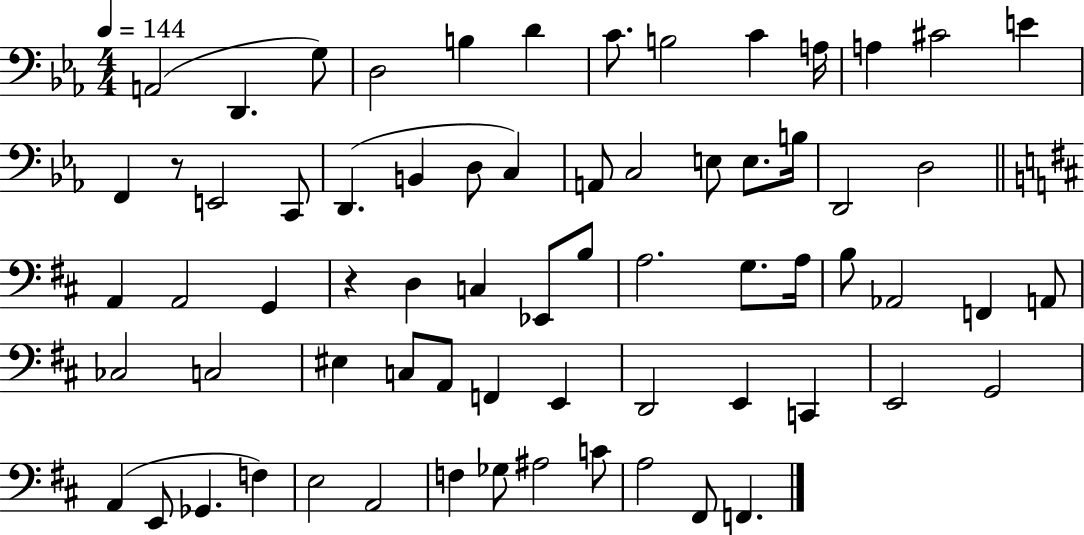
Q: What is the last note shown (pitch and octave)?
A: F2